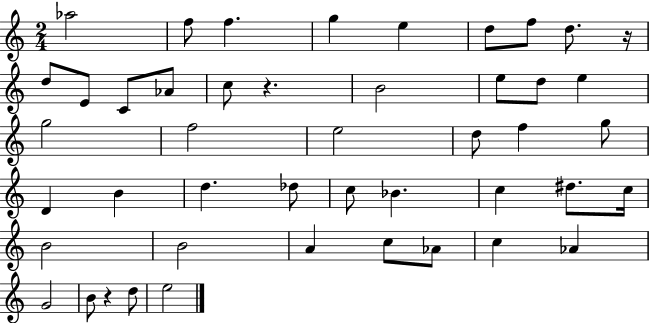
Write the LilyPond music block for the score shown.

{
  \clef treble
  \numericTimeSignature
  \time 2/4
  \key c \major
  aes''2 | f''8 f''4. | g''4 e''4 | d''8 f''8 d''8. r16 | \break d''8 e'8 c'8 aes'8 | c''8 r4. | b'2 | e''8 d''8 e''4 | \break g''2 | f''2 | e''2 | d''8 f''4 g''8 | \break d'4 b'4 | d''4. des''8 | c''8 bes'4. | c''4 dis''8. c''16 | \break b'2 | b'2 | a'4 c''8 aes'8 | c''4 aes'4 | \break g'2 | b'8 r4 d''8 | e''2 | \bar "|."
}